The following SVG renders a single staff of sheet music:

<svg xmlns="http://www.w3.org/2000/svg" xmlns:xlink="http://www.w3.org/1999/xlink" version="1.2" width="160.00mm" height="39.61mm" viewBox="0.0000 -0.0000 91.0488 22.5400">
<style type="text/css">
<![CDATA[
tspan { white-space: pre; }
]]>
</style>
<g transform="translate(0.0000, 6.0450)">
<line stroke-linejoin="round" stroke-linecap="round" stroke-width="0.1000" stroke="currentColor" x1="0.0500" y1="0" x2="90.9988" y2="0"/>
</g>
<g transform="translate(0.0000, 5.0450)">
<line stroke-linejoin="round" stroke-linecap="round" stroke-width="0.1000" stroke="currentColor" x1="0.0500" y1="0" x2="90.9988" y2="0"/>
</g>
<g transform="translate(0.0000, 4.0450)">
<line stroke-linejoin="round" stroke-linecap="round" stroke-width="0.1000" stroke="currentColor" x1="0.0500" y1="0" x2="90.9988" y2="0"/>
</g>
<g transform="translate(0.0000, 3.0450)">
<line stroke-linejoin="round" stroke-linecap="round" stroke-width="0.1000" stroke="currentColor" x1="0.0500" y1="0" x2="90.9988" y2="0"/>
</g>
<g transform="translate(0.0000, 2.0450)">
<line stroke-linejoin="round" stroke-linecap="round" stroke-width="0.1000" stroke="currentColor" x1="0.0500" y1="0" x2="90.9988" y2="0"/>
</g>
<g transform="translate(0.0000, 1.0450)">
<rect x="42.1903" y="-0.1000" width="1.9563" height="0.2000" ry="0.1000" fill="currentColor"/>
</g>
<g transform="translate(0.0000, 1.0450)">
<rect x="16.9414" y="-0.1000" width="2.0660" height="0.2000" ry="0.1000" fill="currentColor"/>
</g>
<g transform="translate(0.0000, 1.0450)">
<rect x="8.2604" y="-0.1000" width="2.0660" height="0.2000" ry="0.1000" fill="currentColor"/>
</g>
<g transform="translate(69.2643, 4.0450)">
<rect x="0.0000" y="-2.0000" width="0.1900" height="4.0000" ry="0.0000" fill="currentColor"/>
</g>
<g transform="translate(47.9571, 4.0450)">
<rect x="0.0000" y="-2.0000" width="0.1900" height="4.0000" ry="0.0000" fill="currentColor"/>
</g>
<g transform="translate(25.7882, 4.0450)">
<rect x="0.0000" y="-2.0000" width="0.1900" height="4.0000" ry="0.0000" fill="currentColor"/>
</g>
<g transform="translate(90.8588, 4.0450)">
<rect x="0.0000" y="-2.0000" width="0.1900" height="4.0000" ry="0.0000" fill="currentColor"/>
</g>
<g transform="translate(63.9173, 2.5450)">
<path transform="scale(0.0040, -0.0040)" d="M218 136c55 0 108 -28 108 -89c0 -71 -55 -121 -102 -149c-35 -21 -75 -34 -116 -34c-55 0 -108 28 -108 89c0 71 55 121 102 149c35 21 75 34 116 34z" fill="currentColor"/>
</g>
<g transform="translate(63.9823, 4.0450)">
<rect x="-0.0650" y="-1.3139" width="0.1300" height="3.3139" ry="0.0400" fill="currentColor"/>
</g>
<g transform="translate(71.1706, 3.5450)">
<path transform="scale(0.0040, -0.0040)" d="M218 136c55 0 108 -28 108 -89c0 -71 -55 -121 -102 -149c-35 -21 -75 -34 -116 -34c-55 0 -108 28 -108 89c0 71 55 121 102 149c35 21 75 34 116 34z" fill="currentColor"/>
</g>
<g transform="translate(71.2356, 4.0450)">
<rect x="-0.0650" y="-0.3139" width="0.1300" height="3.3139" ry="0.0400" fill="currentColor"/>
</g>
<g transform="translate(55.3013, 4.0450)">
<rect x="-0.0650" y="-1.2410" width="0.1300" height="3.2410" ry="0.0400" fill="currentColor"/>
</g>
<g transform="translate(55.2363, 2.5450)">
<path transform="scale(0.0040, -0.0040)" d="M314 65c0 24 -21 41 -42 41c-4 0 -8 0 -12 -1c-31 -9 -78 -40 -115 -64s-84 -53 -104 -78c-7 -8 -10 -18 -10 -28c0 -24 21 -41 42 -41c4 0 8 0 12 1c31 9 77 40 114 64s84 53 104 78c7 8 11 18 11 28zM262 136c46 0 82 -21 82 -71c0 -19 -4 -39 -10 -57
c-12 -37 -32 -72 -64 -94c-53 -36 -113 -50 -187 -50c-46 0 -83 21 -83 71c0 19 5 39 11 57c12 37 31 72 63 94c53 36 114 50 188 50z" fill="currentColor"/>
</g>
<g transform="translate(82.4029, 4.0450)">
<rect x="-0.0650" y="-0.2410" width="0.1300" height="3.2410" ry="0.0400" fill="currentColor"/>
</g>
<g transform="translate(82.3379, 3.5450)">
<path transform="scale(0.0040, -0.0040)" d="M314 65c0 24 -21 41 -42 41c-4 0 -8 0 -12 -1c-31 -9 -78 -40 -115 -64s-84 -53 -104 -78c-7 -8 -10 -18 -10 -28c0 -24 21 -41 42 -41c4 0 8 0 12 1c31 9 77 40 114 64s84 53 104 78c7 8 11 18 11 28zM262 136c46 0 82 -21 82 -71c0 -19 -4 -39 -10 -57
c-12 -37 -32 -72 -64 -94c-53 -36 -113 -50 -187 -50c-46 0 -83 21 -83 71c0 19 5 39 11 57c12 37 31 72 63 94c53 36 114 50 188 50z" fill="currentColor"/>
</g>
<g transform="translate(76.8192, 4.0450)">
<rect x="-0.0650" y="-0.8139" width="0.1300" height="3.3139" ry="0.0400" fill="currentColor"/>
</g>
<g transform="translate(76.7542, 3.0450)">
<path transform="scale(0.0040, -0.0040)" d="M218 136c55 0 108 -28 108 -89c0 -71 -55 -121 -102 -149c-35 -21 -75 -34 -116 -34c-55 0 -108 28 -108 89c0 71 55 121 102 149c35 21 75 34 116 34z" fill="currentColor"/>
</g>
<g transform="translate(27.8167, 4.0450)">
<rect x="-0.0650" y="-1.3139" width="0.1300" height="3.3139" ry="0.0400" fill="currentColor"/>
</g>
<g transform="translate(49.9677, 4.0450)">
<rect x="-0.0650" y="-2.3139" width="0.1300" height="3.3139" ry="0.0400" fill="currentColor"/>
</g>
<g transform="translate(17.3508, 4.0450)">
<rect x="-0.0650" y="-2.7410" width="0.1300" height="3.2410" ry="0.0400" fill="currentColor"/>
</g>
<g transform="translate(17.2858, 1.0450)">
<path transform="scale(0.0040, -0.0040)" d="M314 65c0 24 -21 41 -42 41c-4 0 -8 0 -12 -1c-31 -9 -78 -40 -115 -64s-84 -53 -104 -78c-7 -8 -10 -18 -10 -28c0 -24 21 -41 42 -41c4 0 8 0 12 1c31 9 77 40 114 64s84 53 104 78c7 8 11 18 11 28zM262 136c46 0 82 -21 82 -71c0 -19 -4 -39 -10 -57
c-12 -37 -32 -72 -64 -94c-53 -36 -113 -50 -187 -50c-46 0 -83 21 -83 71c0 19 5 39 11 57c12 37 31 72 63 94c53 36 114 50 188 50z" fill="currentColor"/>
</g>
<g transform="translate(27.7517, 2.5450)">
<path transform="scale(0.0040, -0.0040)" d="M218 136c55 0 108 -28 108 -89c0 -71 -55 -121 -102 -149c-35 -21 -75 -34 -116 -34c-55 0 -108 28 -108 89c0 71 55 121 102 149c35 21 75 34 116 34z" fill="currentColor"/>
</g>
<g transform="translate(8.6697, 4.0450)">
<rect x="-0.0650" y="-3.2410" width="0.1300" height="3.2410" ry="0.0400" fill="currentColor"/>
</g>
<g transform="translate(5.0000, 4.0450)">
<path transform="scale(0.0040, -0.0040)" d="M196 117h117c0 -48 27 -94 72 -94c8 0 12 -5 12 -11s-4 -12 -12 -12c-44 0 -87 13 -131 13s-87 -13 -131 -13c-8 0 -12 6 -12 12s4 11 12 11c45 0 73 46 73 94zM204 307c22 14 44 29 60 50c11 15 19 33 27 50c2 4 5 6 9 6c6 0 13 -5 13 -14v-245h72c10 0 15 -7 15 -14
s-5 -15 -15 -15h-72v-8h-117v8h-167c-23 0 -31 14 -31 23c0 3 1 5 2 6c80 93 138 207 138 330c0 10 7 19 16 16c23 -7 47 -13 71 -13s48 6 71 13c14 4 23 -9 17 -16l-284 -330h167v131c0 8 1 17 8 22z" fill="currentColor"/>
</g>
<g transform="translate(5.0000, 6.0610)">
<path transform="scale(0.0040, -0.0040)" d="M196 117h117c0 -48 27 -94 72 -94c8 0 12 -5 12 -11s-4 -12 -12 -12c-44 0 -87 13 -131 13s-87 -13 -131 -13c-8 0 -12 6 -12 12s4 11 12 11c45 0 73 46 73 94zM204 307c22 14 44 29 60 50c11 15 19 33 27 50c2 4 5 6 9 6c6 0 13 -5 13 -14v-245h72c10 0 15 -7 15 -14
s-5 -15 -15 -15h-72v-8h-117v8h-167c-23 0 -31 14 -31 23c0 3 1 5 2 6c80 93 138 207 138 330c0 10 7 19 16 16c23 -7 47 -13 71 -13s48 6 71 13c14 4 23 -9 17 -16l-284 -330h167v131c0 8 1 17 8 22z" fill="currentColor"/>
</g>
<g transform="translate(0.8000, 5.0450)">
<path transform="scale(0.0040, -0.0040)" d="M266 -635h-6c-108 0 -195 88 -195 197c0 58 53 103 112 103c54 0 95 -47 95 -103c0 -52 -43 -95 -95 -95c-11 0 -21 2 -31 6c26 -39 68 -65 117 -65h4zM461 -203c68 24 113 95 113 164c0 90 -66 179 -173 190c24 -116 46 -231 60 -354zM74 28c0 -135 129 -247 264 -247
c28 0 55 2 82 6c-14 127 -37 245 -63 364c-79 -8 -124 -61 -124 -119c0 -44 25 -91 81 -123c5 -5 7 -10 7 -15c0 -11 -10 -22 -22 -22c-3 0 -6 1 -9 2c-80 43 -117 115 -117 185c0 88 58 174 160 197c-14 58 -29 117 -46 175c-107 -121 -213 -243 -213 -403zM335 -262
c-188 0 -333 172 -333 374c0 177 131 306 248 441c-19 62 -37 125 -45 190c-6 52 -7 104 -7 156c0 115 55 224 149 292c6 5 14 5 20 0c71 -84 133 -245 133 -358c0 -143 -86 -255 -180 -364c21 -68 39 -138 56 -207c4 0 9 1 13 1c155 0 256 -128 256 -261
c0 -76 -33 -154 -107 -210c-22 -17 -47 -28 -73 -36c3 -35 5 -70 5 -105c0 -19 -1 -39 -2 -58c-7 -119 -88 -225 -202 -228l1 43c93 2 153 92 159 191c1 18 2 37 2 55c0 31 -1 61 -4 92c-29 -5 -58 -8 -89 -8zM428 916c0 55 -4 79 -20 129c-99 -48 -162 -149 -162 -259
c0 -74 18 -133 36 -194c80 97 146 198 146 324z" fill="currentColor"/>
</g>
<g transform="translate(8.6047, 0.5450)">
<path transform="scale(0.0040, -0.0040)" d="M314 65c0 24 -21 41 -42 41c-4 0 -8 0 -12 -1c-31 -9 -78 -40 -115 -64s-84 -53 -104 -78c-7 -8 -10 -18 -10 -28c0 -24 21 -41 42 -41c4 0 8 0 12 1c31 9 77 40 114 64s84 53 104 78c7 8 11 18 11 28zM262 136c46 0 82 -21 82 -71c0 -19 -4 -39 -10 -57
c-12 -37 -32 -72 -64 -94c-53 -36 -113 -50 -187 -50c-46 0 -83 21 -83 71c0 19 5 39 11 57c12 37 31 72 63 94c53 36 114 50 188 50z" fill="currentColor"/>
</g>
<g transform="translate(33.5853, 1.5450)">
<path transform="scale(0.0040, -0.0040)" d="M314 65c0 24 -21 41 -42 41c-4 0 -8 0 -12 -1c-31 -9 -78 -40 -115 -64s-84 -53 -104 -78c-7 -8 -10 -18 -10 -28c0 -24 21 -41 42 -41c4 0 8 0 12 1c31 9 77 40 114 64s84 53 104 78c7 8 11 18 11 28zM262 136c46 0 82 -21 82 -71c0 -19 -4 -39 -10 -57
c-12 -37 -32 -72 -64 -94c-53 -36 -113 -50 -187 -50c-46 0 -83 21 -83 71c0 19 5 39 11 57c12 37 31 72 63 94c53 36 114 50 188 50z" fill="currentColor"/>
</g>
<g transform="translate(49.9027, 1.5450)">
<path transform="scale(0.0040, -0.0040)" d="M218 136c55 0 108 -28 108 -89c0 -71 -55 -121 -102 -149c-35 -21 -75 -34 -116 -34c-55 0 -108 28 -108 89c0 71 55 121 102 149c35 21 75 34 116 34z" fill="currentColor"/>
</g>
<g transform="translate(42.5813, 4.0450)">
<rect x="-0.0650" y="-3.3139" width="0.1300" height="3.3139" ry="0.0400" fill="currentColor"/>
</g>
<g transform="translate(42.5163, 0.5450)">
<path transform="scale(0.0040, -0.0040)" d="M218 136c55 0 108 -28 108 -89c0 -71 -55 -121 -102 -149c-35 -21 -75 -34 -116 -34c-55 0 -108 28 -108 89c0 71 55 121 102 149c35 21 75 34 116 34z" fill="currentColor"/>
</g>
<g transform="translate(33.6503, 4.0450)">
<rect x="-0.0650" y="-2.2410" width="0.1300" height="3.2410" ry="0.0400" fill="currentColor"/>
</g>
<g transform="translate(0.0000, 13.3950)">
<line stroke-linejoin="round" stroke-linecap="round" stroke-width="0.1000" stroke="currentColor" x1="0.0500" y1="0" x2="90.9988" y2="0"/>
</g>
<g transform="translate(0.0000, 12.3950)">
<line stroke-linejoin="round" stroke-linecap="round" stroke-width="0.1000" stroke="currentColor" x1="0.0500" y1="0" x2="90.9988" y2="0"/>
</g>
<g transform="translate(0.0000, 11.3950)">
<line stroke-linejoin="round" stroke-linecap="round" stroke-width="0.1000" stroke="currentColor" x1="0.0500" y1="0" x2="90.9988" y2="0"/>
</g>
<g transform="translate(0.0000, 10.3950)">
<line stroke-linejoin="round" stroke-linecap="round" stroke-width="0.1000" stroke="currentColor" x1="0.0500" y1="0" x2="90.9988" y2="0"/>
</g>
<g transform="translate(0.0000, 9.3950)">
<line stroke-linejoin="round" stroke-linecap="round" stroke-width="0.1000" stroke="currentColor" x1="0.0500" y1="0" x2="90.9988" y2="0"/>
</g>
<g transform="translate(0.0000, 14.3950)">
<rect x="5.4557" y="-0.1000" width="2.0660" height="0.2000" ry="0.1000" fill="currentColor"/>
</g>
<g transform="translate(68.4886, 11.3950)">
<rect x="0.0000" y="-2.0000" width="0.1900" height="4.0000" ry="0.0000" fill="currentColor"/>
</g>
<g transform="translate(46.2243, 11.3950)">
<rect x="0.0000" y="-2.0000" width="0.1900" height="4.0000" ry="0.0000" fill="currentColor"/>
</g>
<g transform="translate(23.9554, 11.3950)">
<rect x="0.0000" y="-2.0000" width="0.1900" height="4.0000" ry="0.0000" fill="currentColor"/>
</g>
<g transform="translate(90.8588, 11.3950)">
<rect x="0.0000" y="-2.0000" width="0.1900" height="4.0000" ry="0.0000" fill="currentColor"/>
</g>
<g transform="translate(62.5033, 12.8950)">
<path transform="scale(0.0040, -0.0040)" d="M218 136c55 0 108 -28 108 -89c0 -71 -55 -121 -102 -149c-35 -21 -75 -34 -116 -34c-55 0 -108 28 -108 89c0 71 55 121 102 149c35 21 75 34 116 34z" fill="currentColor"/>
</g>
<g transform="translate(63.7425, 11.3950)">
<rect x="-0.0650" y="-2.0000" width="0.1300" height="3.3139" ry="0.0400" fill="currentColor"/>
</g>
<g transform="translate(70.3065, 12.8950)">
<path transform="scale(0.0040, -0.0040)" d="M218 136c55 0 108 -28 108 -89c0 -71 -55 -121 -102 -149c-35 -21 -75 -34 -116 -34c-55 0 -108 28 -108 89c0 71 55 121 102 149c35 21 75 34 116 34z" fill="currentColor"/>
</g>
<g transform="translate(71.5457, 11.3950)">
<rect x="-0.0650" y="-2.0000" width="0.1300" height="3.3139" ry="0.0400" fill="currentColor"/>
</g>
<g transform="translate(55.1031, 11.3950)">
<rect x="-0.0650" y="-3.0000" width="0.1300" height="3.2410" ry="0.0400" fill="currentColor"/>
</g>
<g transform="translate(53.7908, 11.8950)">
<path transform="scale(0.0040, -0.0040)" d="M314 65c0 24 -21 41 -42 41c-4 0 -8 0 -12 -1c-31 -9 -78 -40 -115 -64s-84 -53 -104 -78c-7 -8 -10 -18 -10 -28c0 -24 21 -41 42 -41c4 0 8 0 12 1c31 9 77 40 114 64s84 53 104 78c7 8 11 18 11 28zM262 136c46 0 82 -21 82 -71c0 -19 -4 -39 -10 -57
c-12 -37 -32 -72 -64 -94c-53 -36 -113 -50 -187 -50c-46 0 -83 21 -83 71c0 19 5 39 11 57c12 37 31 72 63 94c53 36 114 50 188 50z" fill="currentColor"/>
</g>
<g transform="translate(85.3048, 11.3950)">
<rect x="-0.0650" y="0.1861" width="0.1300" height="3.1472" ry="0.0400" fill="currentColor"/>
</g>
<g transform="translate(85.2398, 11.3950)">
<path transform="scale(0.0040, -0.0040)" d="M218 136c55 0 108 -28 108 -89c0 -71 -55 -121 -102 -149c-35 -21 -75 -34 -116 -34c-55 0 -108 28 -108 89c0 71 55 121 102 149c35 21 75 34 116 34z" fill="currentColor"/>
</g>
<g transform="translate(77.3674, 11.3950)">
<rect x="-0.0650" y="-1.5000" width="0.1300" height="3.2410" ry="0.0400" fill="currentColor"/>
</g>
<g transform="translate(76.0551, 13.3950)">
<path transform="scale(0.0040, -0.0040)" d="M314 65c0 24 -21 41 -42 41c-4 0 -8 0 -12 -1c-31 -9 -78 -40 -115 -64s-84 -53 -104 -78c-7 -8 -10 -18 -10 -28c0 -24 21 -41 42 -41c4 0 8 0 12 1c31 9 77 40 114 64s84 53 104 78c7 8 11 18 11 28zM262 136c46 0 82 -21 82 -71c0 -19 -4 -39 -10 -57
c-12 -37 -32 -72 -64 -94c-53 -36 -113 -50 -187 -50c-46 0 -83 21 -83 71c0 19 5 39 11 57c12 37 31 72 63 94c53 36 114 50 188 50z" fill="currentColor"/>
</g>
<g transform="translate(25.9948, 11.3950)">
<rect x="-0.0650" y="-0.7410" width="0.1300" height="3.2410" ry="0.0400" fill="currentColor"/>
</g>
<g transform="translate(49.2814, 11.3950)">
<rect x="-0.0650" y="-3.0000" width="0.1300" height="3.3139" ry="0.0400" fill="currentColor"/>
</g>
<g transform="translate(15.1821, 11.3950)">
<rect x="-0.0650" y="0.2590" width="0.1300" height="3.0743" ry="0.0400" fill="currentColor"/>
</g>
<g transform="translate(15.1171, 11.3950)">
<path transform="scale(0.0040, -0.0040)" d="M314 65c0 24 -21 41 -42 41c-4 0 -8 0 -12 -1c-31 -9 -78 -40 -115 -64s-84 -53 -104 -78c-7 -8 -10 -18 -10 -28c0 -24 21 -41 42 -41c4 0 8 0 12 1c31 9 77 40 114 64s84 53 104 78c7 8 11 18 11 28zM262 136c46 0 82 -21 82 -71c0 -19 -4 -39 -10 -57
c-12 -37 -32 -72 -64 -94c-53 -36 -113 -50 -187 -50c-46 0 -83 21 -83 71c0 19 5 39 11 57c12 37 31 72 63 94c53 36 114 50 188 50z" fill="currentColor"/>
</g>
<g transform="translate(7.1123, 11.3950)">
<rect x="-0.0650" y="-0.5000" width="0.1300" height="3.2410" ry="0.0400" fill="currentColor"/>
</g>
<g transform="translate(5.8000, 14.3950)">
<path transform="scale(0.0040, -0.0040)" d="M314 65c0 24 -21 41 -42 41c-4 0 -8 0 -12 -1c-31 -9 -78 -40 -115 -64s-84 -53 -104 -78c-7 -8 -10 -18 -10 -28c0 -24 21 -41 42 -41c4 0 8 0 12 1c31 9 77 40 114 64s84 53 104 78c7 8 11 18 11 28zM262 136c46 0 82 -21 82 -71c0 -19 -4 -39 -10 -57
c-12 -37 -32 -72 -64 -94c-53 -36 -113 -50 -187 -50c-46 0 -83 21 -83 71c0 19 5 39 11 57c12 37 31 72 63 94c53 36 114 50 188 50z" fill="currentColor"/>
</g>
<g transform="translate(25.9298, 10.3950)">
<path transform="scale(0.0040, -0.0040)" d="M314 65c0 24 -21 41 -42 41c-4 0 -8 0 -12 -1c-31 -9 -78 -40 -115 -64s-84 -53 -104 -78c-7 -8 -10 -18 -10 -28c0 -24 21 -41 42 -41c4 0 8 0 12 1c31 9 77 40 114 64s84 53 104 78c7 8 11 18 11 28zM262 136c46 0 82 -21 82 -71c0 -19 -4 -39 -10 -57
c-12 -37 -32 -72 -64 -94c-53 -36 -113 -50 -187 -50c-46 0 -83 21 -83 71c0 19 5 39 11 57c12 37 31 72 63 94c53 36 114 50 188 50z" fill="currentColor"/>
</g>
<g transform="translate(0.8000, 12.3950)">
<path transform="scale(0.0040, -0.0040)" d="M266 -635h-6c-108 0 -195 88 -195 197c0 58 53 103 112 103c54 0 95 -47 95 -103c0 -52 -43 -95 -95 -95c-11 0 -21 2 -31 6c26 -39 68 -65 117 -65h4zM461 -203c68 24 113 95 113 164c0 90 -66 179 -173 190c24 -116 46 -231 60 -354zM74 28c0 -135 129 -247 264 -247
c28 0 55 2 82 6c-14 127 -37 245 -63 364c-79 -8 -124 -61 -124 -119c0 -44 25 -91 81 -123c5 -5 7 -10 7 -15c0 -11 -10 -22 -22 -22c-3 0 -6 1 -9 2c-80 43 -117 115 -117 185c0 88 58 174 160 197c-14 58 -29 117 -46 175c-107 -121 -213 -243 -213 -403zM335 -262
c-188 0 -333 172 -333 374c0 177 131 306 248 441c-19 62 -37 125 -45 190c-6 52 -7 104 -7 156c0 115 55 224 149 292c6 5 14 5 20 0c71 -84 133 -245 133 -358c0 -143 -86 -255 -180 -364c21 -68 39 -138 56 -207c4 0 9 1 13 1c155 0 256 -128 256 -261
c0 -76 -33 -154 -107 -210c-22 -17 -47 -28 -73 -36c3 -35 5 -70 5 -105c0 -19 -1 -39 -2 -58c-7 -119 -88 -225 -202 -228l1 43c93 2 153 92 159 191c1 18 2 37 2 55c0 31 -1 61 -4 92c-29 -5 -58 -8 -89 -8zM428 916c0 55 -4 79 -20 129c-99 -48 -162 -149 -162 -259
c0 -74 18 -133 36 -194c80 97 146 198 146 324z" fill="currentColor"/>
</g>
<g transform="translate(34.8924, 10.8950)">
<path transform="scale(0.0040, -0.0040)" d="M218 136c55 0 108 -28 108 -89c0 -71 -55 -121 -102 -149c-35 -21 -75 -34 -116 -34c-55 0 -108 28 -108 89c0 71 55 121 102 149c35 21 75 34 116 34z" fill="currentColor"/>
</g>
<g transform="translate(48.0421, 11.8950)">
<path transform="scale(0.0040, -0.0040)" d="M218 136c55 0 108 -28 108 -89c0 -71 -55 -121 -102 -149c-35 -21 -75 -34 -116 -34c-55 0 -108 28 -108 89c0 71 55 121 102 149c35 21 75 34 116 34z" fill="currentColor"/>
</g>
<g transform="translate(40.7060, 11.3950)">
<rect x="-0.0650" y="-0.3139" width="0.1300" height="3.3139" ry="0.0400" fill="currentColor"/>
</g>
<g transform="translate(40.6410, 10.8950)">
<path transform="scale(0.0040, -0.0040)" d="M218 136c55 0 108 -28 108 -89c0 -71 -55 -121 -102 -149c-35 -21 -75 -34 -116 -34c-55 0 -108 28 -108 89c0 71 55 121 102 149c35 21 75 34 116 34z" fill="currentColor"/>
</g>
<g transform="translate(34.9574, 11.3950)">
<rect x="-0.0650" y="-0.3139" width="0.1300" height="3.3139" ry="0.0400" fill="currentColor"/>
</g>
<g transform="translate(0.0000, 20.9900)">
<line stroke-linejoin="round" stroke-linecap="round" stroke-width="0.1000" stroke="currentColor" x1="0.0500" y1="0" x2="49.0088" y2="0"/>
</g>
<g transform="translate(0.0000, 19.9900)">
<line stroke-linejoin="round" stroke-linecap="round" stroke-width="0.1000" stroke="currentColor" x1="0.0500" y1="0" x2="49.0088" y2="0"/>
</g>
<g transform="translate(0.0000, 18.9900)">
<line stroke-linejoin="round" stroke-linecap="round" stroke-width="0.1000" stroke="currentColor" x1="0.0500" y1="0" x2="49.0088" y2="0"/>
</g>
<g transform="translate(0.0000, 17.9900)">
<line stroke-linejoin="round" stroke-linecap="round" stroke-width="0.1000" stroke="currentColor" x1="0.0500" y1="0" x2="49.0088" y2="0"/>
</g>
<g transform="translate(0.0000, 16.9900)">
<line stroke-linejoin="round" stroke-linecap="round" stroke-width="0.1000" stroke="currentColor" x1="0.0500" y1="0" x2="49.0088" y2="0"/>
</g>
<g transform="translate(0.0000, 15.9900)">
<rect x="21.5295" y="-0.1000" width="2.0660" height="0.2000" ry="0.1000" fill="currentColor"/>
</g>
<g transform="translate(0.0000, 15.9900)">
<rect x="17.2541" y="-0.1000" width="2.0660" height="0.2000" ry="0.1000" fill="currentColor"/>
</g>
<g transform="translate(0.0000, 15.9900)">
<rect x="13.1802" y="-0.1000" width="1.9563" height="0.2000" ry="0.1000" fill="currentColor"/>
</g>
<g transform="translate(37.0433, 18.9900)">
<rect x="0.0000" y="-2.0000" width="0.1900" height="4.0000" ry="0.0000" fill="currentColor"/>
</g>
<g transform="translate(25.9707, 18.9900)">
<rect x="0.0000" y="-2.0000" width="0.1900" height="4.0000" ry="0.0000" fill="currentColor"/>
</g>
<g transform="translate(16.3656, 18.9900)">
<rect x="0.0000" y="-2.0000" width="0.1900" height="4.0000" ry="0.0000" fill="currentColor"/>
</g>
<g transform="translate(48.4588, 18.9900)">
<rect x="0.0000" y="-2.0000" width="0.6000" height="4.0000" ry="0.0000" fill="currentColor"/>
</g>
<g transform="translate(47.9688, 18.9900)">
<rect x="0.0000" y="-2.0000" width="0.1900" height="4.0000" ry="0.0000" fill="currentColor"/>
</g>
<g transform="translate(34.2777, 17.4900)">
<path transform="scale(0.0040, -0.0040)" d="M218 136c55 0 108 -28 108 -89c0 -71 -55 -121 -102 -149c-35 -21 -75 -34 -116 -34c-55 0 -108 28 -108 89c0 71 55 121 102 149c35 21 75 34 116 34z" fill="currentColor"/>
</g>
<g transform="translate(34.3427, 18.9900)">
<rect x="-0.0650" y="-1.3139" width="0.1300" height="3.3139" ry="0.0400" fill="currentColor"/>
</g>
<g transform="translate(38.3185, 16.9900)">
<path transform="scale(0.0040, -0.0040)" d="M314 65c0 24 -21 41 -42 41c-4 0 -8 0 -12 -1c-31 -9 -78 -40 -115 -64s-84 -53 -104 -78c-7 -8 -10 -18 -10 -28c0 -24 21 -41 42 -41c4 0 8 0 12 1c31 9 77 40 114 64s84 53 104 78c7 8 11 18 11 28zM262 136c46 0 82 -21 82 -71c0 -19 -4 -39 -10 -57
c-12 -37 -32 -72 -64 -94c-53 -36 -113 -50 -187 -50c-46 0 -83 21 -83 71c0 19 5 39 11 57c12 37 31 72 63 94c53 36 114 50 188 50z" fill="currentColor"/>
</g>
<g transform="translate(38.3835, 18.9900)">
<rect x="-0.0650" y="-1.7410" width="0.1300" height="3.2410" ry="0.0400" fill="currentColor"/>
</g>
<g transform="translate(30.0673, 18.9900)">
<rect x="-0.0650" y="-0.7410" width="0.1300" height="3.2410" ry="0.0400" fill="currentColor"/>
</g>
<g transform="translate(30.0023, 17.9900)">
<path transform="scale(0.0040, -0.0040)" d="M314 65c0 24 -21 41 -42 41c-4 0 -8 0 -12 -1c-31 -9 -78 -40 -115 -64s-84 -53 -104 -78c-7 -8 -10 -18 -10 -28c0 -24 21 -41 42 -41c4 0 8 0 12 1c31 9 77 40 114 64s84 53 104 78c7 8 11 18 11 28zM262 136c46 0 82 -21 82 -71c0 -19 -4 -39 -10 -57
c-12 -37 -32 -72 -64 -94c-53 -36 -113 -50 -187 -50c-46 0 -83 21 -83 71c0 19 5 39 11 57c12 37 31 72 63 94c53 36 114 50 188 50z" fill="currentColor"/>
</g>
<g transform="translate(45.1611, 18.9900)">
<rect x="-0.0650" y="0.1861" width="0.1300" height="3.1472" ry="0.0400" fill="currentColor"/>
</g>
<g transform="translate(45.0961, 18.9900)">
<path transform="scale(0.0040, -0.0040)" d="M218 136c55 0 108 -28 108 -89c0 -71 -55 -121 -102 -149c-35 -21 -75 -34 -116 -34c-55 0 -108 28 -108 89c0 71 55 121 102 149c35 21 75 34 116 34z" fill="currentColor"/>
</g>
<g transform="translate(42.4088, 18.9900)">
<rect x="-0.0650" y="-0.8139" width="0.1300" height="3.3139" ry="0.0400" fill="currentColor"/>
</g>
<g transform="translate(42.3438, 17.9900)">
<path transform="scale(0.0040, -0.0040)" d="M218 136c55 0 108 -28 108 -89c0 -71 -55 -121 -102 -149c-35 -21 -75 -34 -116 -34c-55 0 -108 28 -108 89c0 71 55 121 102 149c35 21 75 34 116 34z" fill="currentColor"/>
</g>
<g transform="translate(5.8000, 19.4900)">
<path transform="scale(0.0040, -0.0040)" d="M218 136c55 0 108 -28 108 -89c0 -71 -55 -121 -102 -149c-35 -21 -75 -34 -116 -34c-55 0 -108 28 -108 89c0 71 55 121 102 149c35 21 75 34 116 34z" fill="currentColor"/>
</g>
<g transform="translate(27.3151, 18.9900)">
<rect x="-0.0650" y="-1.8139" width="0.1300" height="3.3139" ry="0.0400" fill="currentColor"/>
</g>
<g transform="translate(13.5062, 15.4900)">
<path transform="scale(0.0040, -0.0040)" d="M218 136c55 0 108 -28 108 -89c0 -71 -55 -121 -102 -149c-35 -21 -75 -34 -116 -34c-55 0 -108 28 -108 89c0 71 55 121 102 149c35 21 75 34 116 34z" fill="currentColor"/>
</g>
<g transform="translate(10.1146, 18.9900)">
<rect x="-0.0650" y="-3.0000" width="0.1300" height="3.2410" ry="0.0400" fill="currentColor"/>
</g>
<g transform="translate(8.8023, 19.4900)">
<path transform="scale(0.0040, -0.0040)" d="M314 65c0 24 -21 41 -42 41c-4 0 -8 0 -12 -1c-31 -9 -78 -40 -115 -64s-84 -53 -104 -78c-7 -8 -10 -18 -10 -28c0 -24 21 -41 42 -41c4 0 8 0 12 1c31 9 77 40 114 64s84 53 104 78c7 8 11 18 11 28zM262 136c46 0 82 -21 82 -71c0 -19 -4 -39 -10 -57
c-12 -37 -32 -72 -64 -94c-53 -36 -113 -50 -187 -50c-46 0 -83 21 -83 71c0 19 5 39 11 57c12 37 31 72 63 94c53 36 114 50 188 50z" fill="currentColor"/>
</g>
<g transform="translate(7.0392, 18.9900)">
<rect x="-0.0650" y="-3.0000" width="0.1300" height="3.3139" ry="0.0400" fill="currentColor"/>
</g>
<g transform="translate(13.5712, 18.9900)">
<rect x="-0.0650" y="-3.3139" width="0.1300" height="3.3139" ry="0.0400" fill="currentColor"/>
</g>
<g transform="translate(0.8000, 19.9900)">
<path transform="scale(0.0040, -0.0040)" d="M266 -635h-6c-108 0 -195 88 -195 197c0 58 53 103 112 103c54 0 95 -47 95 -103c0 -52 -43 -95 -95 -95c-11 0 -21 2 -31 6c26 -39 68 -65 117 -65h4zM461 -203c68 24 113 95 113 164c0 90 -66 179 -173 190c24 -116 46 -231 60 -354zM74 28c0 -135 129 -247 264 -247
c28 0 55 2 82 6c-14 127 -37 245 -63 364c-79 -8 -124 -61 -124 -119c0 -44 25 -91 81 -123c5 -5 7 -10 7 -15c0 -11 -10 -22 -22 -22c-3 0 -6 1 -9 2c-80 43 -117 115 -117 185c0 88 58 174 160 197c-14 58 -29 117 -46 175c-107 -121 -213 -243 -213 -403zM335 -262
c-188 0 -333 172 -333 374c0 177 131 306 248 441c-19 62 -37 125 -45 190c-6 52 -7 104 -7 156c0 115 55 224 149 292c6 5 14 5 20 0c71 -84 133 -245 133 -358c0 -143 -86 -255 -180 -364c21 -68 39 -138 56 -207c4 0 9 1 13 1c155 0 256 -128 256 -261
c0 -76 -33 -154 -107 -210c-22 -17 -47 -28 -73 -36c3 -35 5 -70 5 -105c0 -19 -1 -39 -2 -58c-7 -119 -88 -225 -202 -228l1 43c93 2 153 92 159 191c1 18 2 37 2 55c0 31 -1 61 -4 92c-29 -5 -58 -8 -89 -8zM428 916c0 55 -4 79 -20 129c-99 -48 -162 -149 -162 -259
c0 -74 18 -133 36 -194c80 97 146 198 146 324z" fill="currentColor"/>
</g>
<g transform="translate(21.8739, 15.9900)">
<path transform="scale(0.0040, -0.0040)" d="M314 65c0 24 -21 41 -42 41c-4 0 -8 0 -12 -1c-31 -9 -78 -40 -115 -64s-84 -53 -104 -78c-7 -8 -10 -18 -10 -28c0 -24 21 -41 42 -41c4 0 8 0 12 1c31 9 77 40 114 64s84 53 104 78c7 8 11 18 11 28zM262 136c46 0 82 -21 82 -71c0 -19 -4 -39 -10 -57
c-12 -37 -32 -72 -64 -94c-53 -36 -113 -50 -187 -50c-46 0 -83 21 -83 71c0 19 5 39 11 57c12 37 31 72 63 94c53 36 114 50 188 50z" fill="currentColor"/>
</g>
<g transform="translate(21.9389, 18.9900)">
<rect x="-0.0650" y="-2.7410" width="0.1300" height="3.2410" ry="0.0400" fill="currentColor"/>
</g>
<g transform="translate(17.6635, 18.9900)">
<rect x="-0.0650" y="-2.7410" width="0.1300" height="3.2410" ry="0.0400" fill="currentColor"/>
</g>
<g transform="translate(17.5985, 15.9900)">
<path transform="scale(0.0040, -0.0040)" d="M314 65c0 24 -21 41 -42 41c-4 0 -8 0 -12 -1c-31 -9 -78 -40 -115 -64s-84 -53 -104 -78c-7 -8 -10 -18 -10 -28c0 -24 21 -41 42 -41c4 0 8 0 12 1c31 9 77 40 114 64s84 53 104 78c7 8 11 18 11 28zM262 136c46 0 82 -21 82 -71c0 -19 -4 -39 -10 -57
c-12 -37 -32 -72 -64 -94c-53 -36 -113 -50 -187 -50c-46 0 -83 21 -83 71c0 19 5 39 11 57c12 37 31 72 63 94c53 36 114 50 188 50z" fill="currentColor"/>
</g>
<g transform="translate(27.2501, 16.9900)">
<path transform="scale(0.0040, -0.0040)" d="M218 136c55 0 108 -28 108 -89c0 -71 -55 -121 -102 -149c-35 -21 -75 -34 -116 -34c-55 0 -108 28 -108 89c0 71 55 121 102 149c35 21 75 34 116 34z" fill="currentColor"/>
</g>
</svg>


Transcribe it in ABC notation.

X:1
T:
M:4/4
L:1/8
K:C
b4 a4 | e2 g4 b2 | g2 e4 e2 | c2 d2 c4 |
C4 B4 | d4 c2 c2 | A2 A4 F2 | F2 E4 B2 |
A2 A4 b2 | a4 a4 | f2 d4 e2 | f4 d2 B2 |]